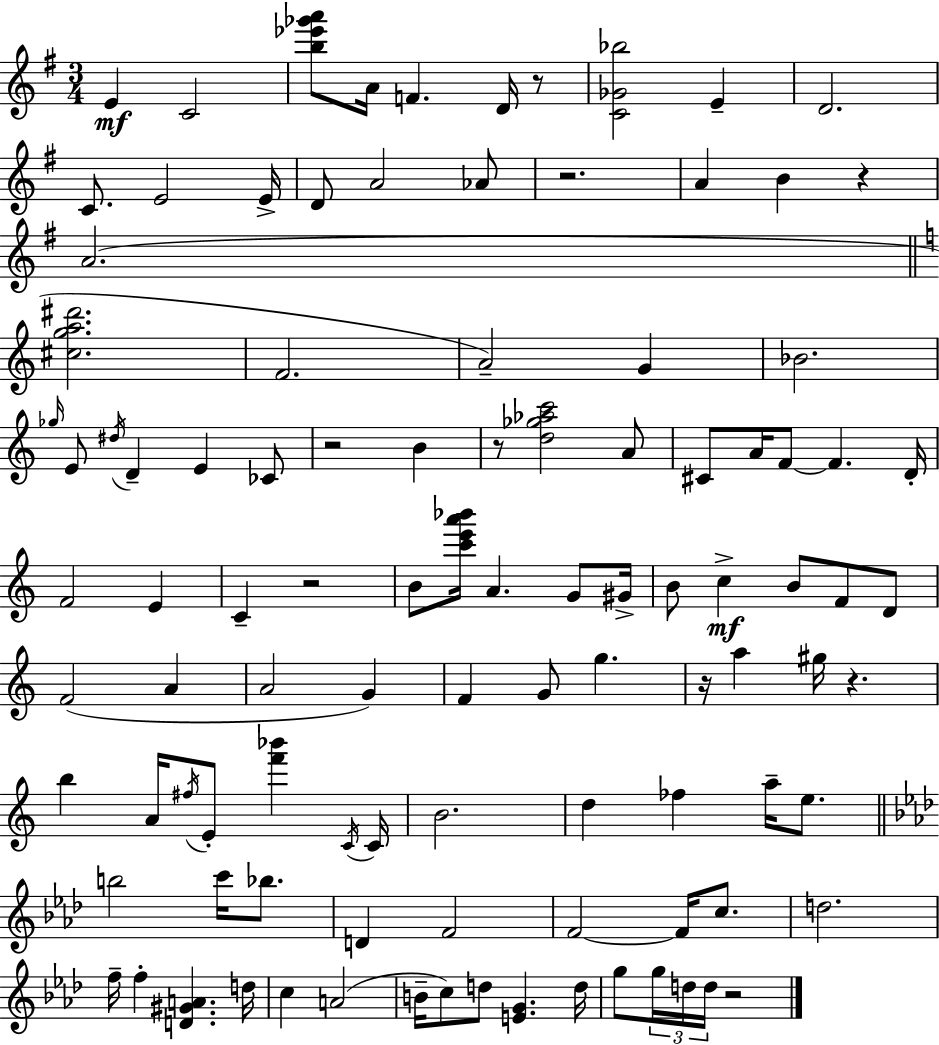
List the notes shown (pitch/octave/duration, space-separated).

E4/q C4/h [B5,Eb6,Gb6,A6]/e A4/s F4/q. D4/s R/e [C4,Gb4,Bb5]/h E4/q D4/h. C4/e. E4/h E4/s D4/e A4/h Ab4/e R/h. A4/q B4/q R/q A4/h. [C#5,G5,A5,D#6]/h. F4/h. A4/h G4/q Bb4/h. {Gb5/s} E4/e {D#5/s} D4/q E4/q Cb4/e R/h B4/q R/e [D5,Gb5,Ab5,C6]/h A4/e C#4/e A4/s F4/e F4/q. D4/s F4/h E4/q C4/q R/h B4/e [C6,E6,A6,Bb6]/s A4/q. G4/e G#4/s B4/e C5/q B4/e F4/e D4/e F4/h A4/q A4/h G4/q F4/q G4/e G5/q. R/s A5/q G#5/s R/q. B5/q A4/s {F#5/s} E4/e [F6,Bb6]/q {C4/s} C4/s B4/h. D5/q Fb5/q A5/s E5/e. B5/h C6/s Bb5/e. D4/q F4/h F4/h F4/s C5/e. D5/h. F5/s F5/q [D4,G#4,A4]/q. D5/s C5/q A4/h B4/s C5/e D5/e [E4,G4]/q. D5/s G5/e 3(G5/s D5/s D5/s) R/h